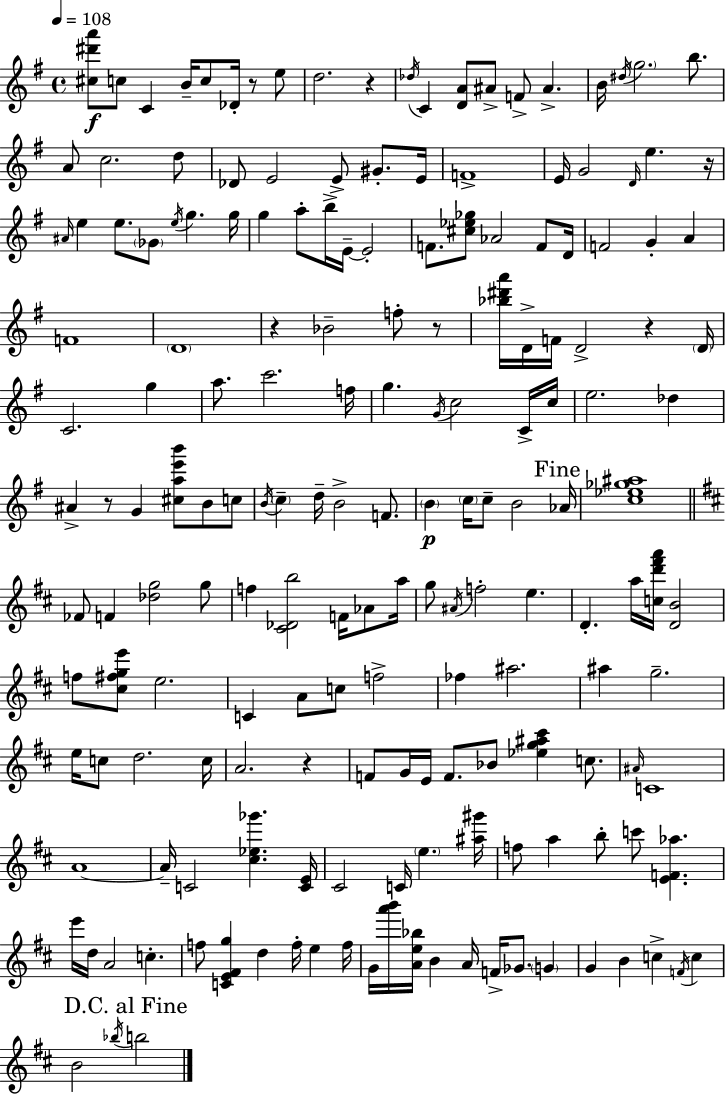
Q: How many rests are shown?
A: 8